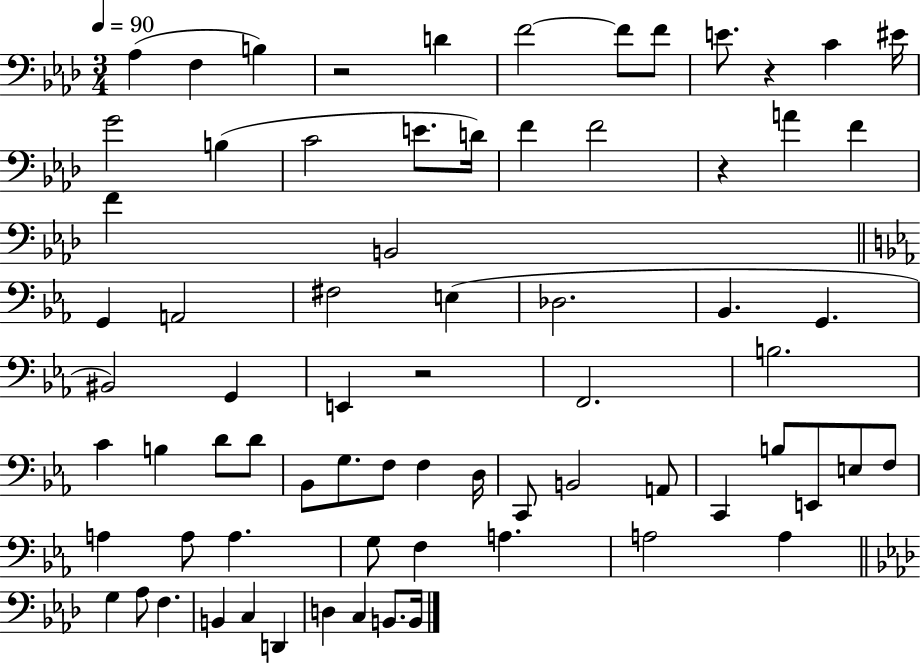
Ab3/q F3/q B3/q R/h D4/q F4/h F4/e F4/e E4/e. R/q C4/q E#4/s G4/h B3/q C4/h E4/e. D4/s F4/q F4/h R/q A4/q F4/q F4/q B2/h G2/q A2/h F#3/h E3/q Db3/h. Bb2/q. G2/q. B#2/h G2/q E2/q R/h F2/h. B3/h. C4/q B3/q D4/e D4/e Bb2/e G3/e. F3/e F3/q D3/s C2/e B2/h A2/e C2/q B3/e E2/e E3/e F3/e A3/q A3/e A3/q. G3/e F3/q A3/q. A3/h A3/q G3/q Ab3/e F3/q. B2/q C3/q D2/q D3/q C3/q B2/e. B2/s